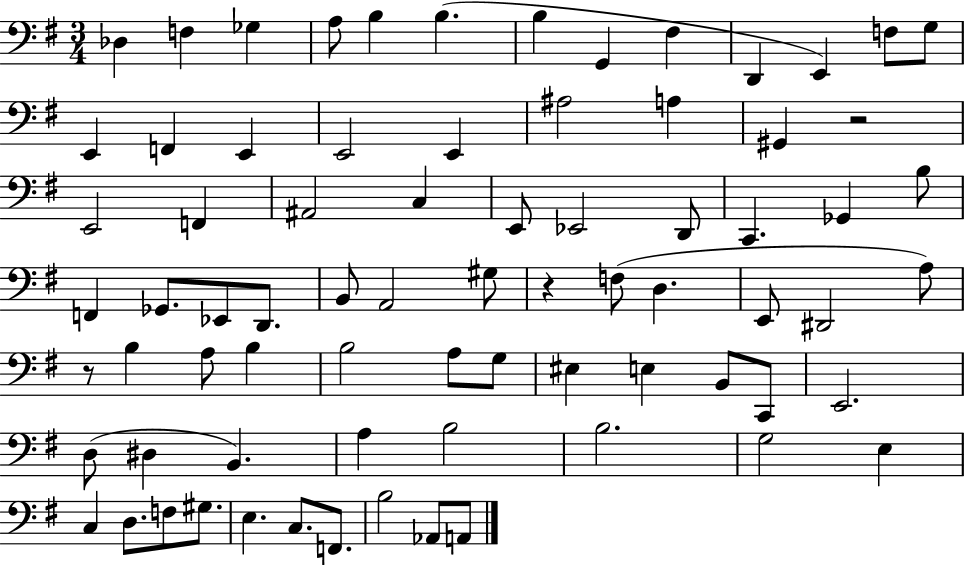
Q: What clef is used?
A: bass